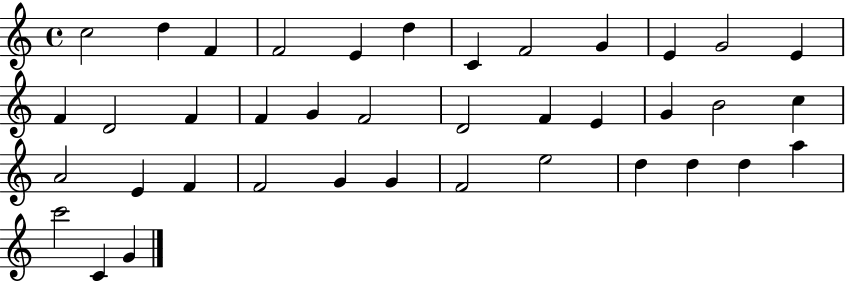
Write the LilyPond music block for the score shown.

{
  \clef treble
  \time 4/4
  \defaultTimeSignature
  \key c \major
  c''2 d''4 f'4 | f'2 e'4 d''4 | c'4 f'2 g'4 | e'4 g'2 e'4 | \break f'4 d'2 f'4 | f'4 g'4 f'2 | d'2 f'4 e'4 | g'4 b'2 c''4 | \break a'2 e'4 f'4 | f'2 g'4 g'4 | f'2 e''2 | d''4 d''4 d''4 a''4 | \break c'''2 c'4 g'4 | \bar "|."
}